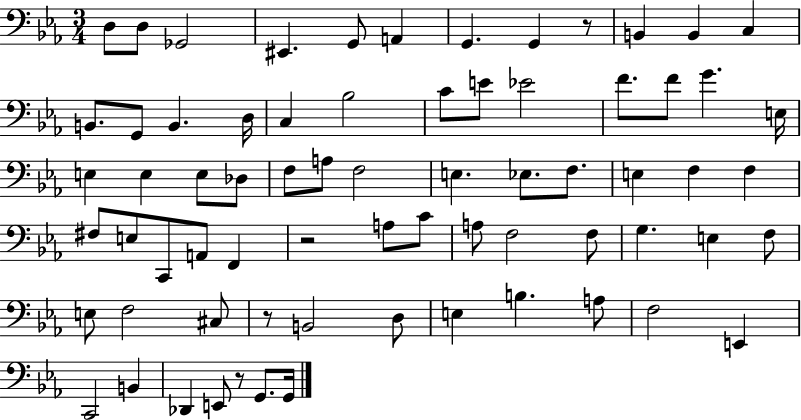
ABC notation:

X:1
T:
M:3/4
L:1/8
K:Eb clef=bass
D, D, _G,,4 | ^E,,3 G,, =A,,2 | G,,3 G,,2 z | =B,,2 =B,,2 C,2 |
=B,,3/2 G,, =B,,3 D,/2 | C,2 B,4 | C =E _E4 | F3/2 F G3 =E,/2 |
=E,2 =E,2 =E, _D, | F, =A, F,4 | =E,3 _E,3/2 F,3/2 | =E,2 F,2 F,2 |
^F, =E, C,, =A,, =F,,2 | z4 =A, C | =A, F,4 F, | G,3 =E,2 F, |
=E, F,4 ^C, | z =B,,4 D, | =E,2 =B,3 =A, | F,4 =E,,2 |
C,,4 =B,,2 | _D,,2 =E,, z G,,3/2 G,,/2 |]